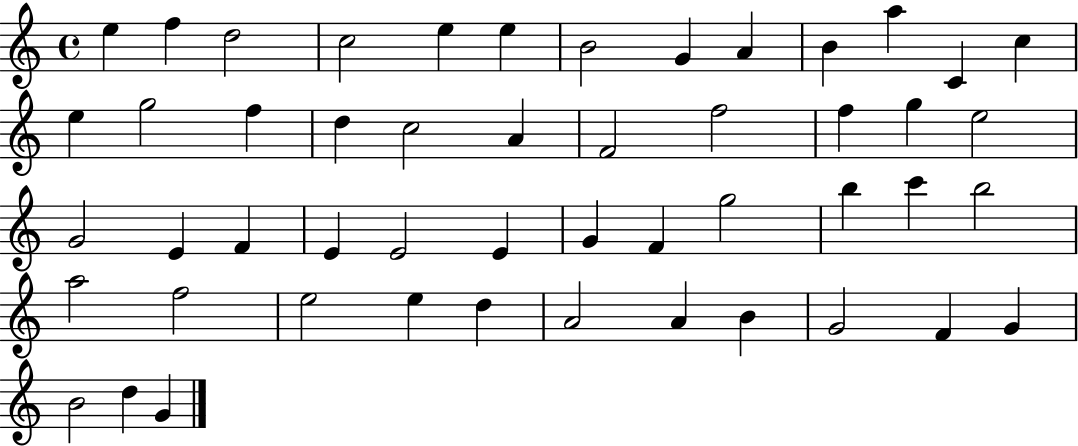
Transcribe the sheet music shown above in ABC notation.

X:1
T:
M:C
L:1/8
K:C
e2 f2 d4 | c4 e2 e2 | B4 G2 A2 | B2 a2 C2 c2 |
e2 g4 f2 | d2 c4 A2 | F4 f4 | f2 g2 e4 |
G4 E2 F2 | E2 E4 E2 | G2 F2 g4 | b2 c'2 b4 |
a4 f4 | e4 e2 d2 | A4 A2 B2 | G4 F2 G2 |
B4 d2 G2 |]